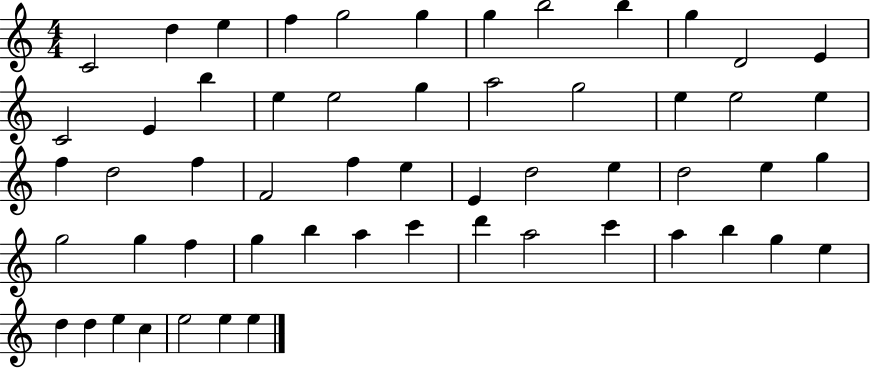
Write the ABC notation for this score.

X:1
T:
M:4/4
L:1/8
K:C
C4 d2 e2 | f2 g4 g2 | g2 b4 b2 | g2 D4 E2 |
C4 E2 b2 | e2 e4 g2 | a4 g4 | e2 e4 e2 |
f2 d4 f2 | F4 f2 e2 | E2 d4 e2 | d4 e2 g2 |
g4 g2 f2 | g2 b2 a2 c'2 | d'2 a4 c'2 | a2 b2 g2 e2 |
d2 d2 e2 c2 | e4 e2 e2 |]